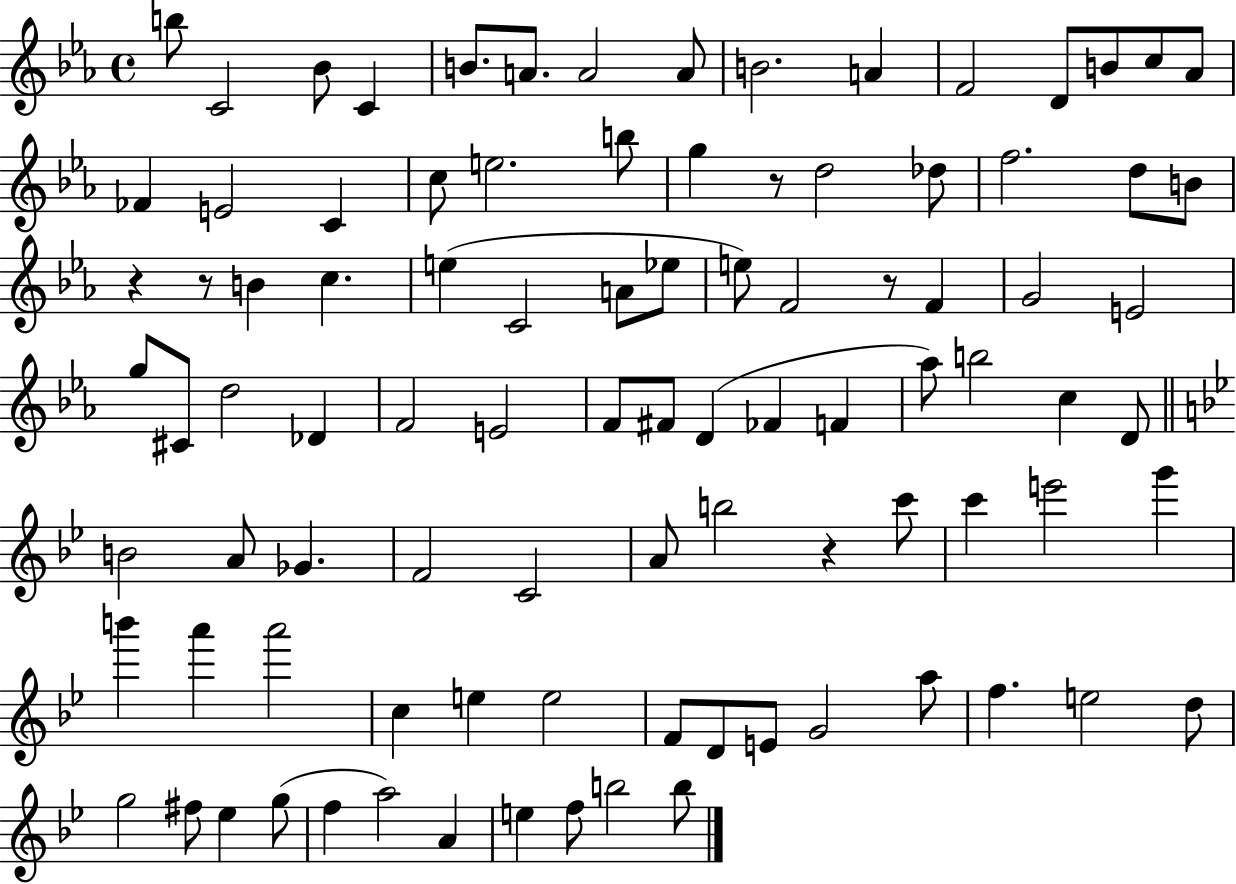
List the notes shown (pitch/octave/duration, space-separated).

B5/e C4/h Bb4/e C4/q B4/e. A4/e. A4/h A4/e B4/h. A4/q F4/h D4/e B4/e C5/e Ab4/e Fb4/q E4/h C4/q C5/e E5/h. B5/e G5/q R/e D5/h Db5/e F5/h. D5/e B4/e R/q R/e B4/q C5/q. E5/q C4/h A4/e Eb5/e E5/e F4/h R/e F4/q G4/h E4/h G5/e C#4/e D5/h Db4/q F4/h E4/h F4/e F#4/e D4/q Fb4/q F4/q Ab5/e B5/h C5/q D4/e B4/h A4/e Gb4/q. F4/h C4/h A4/e B5/h R/q C6/e C6/q E6/h G6/q B6/q A6/q A6/h C5/q E5/q E5/h F4/e D4/e E4/e G4/h A5/e F5/q. E5/h D5/e G5/h F#5/e Eb5/q G5/e F5/q A5/h A4/q E5/q F5/e B5/h B5/e